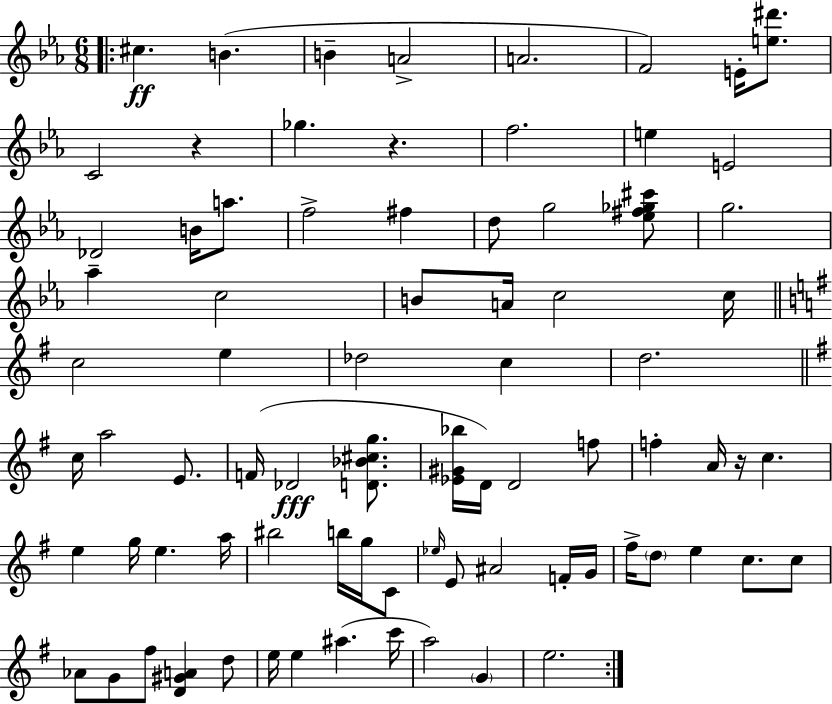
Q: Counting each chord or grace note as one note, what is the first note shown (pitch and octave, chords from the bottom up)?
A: C#5